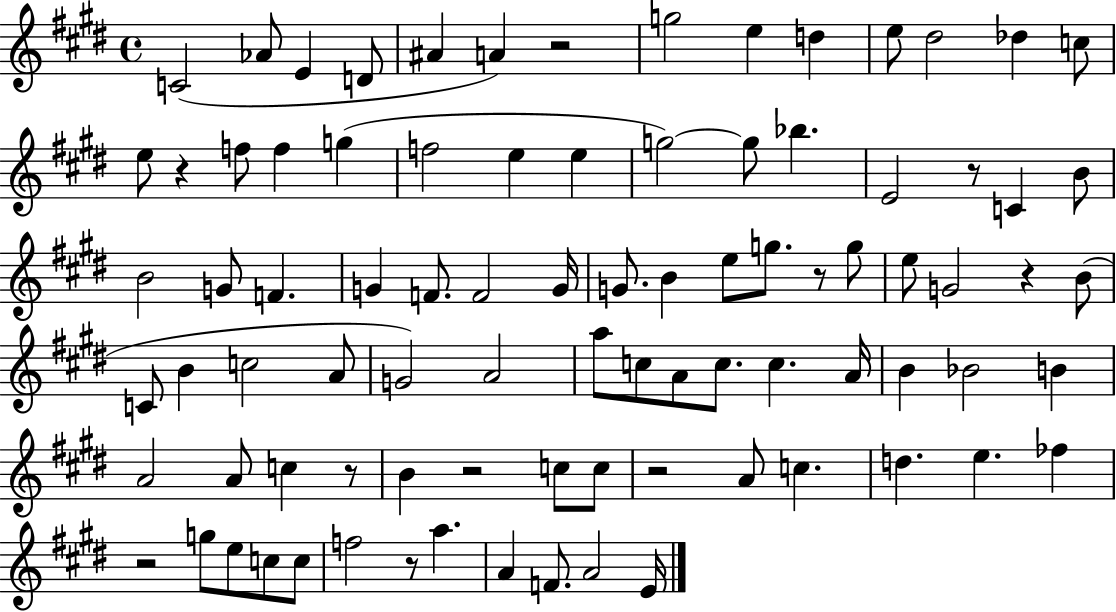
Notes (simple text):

C4/h Ab4/e E4/q D4/e A#4/q A4/q R/h G5/h E5/q D5/q E5/e D#5/h Db5/q C5/e E5/e R/q F5/e F5/q G5/q F5/h E5/q E5/q G5/h G5/e Bb5/q. E4/h R/e C4/q B4/e B4/h G4/e F4/q. G4/q F4/e. F4/h G4/s G4/e. B4/q E5/e G5/e. R/e G5/e E5/e G4/h R/q B4/e C4/e B4/q C5/h A4/e G4/h A4/h A5/e C5/e A4/e C5/e. C5/q. A4/s B4/q Bb4/h B4/q A4/h A4/e C5/q R/e B4/q R/h C5/e C5/e R/h A4/e C5/q. D5/q. E5/q. Fb5/q R/h G5/e E5/e C5/e C5/e F5/h R/e A5/q. A4/q F4/e. A4/h E4/s